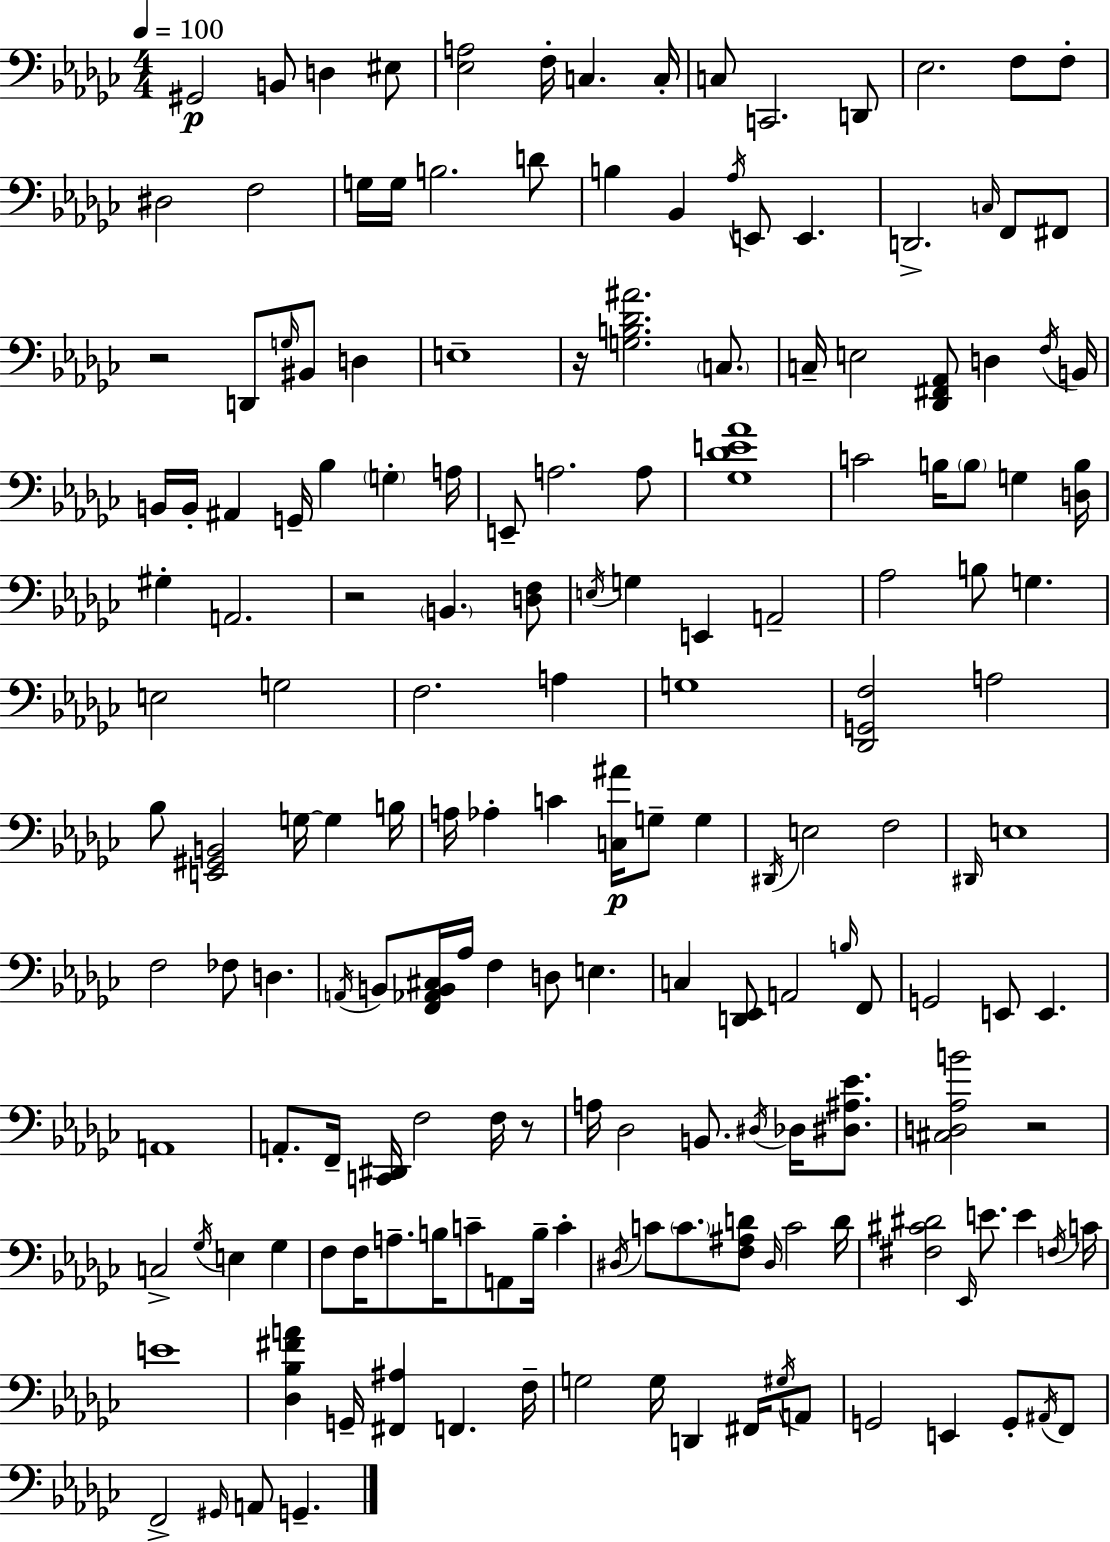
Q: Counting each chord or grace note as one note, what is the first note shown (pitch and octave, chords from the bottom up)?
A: G#2